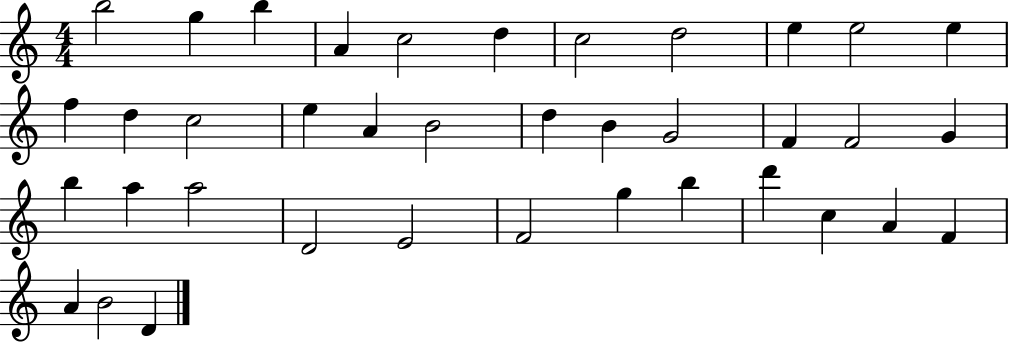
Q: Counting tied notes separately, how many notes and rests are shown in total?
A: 38